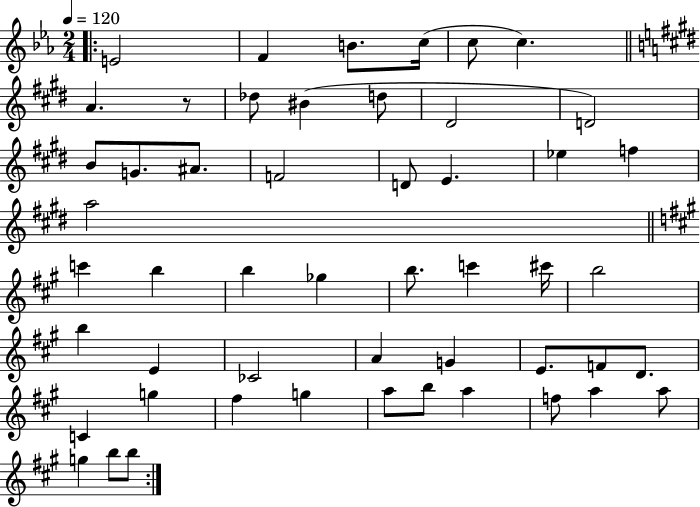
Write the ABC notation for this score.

X:1
T:
M:2/4
L:1/8
Q:1/4=120
K:Eb
|: =E4 | F2 =B3/2 (c/2 | c c3) ||
K:E
A3 z | _d (^B2 =d | D4 | =D4) |
B =G3/2 ^A3/2 | =F4 | =D E3 | _e2 =f2 |
a4 ||
K:A
=c'2 b2 | b2 _g2 | b3/2 =c'2 ^c'/2 | b4 |
b2 E2 | _C4 | A2 =G2 | E3/2 =F D3/2 |
=C2 =g2 | f2 =g2 | a b a2 | =f a2 a |
=g2 b b :|